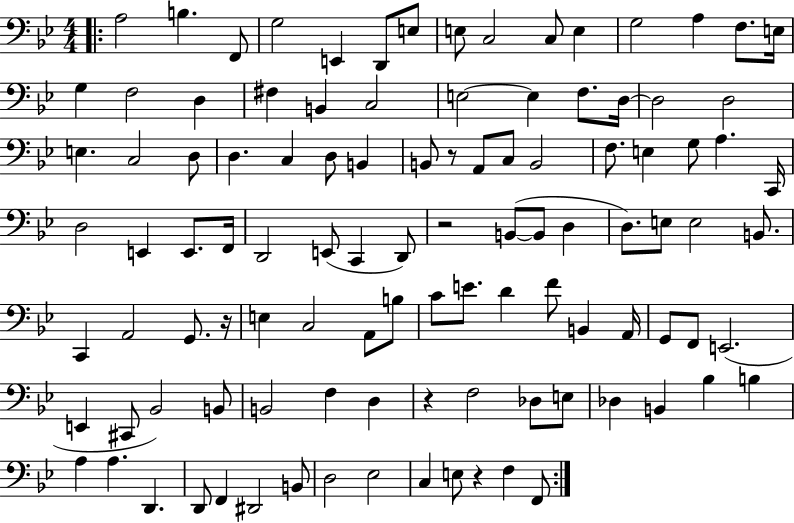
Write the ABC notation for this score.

X:1
T:
M:4/4
L:1/8
K:Bb clef=bass
|: A,4 =B,3 F,, | G,4 =E,,2 D,, =E, | =E, C,4 C, =E,2 | G,4 A,2 F,3/2 =E,/2 |
G,2 F,4 D,2 | ^F,2 =B,,2 C,4 | =E,4- =E,2 F,3/2 D,/2- | D,4 D,4 |
=E,3 C,4 D, | D,3 C,2 D, =B,,2 | =B,, z A,, C, =B,,4 | F,3/2 =E,2 G, A,3 C,,/2 |
D,4 =E,,2 =E,,3/2 F,,/2 | D,,4 (=E,, C,,2 D,,) | z4 (=B,,- =B,, D,2 | D,3/2) =E, =E,4 =B,,3/2 |
C,,2 A,,4 G,,3/2 z/2 | =E,2 C,4 A,, =B, | C =E3/2 D2 F =B,,2 A,,/2 | G,, F,, (=E,,6 |
=E,,2 ^C,, B,,4) =B,, | =B,,4 F,2 D,2 | z2 F,4 _D, =E, | _D,2 =B,,2 _B,2 =B,2 |
A,2 A,3 D,,3 | D,, F,,2 ^D,,4 =B,, | D,4 E,4 | C,2 =E, z2 F,2 F,, :|